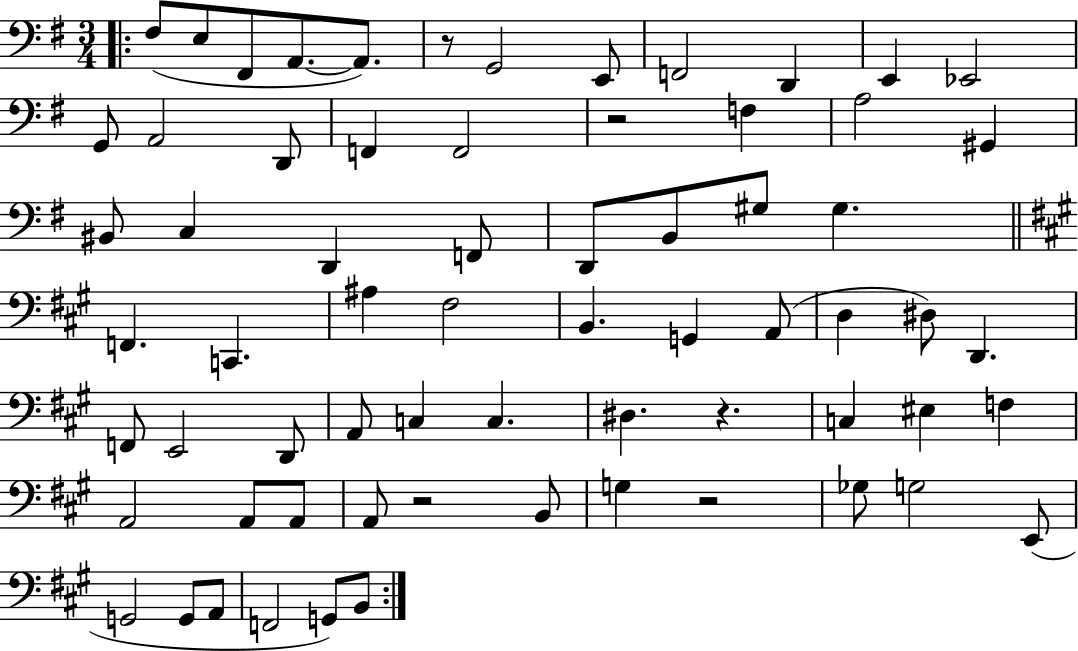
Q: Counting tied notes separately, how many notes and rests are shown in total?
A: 67